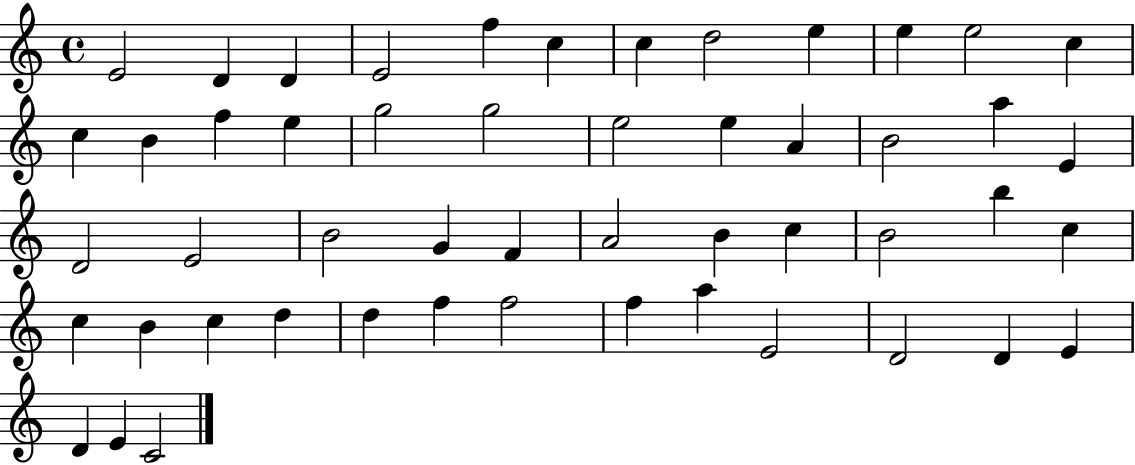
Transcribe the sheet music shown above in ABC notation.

X:1
T:
M:C
L:1/8
K:C
E4 D2 D2 | E4 f2 c2 | c2 d4 e2 | e2 e4 c2 |
c2 B2 f2 e2 | g4 g4 | e4 e2 A2 | B4 a2 E2 |
D4 E4 | B4 G2 F2 | A4 B2 c2 | B4 b2 c2 |
c2 B2 c2 d2 | d2 f2 f4 | f2 a2 E4 | D4 D2 E2 |
D2 E2 C4 |]